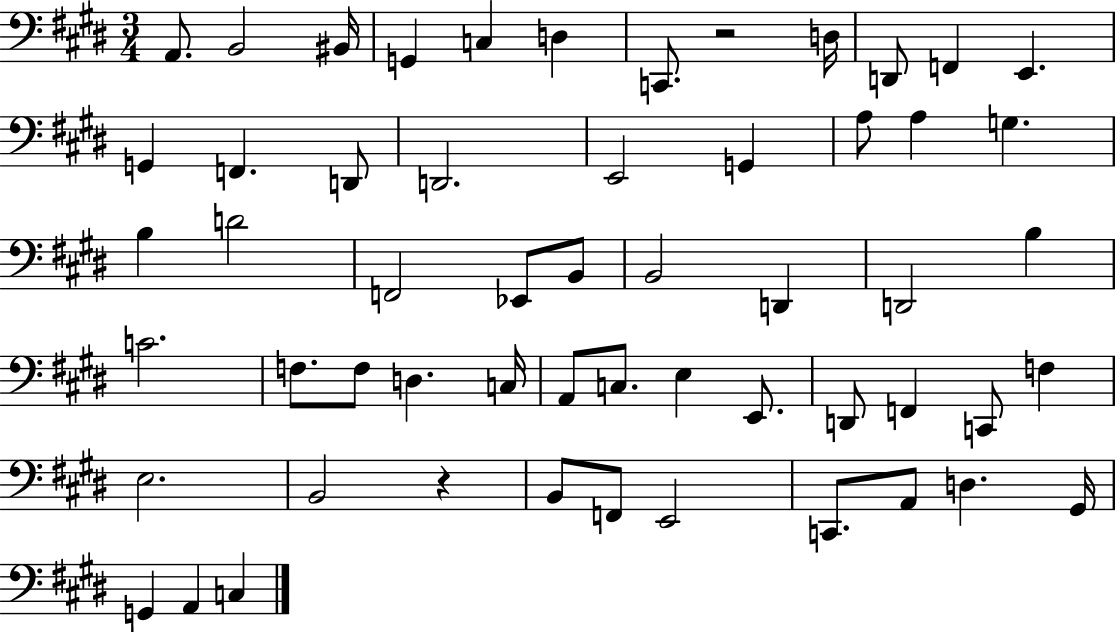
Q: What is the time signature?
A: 3/4